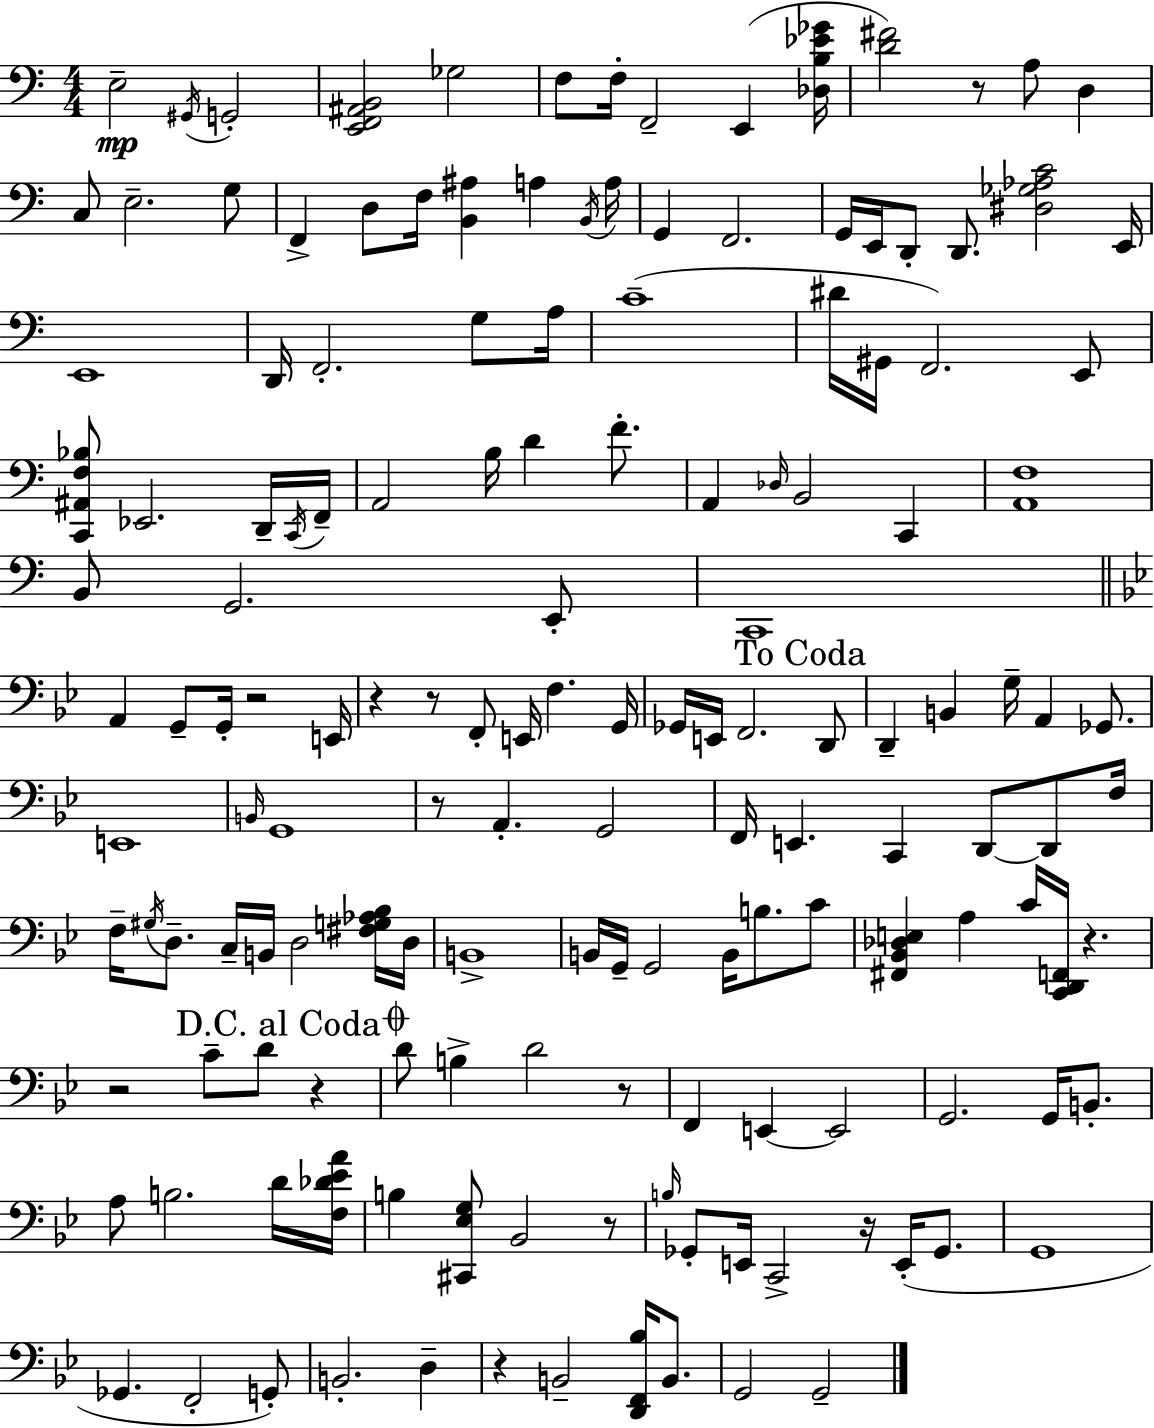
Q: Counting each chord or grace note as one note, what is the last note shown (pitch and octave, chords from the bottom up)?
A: G2